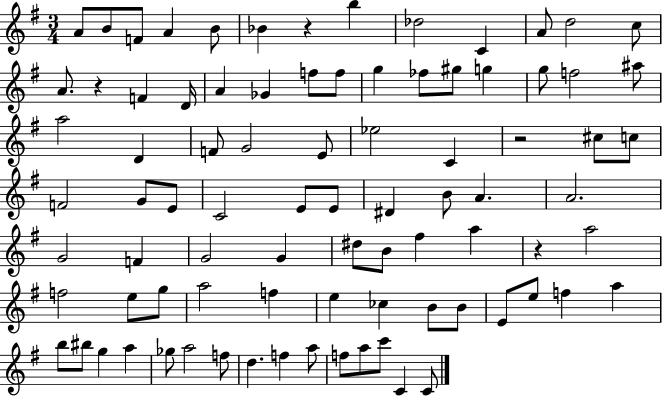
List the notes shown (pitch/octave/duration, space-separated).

A4/e B4/e F4/e A4/q B4/e Bb4/q R/q B5/q Db5/h C4/q A4/e D5/h C5/e A4/e. R/q F4/q D4/s A4/q Gb4/q F5/e F5/e G5/q Fb5/e G#5/e G5/q G5/e F5/h A#5/e A5/h D4/q F4/e G4/h E4/e Eb5/h C4/q R/h C#5/e C5/e F4/h G4/e E4/e C4/h E4/e E4/e D#4/q B4/e A4/q. A4/h. G4/h F4/q G4/h G4/q D#5/e B4/e F#5/q A5/q R/q A5/h F5/h E5/e G5/e A5/h F5/q E5/q Cb5/q B4/e B4/e E4/e E5/e F5/q A5/q B5/e B#5/e G5/q A5/q Gb5/e A5/h F5/e D5/q. F5/q A5/e F5/e A5/e C6/e C4/q C4/e